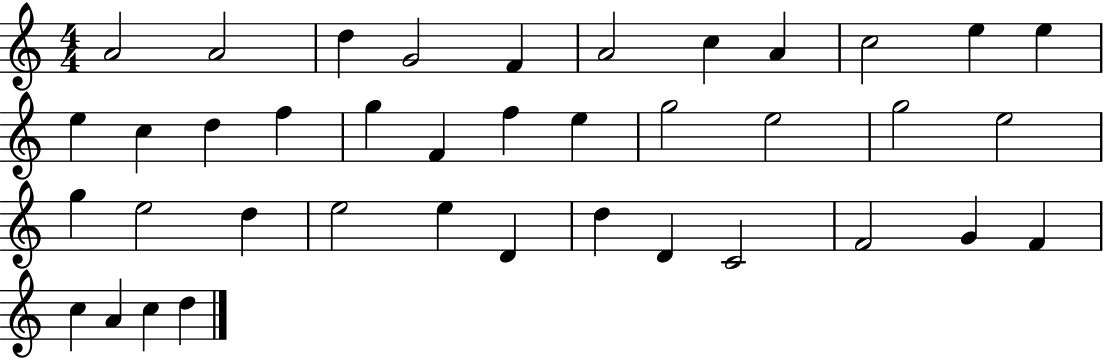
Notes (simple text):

A4/h A4/h D5/q G4/h F4/q A4/h C5/q A4/q C5/h E5/q E5/q E5/q C5/q D5/q F5/q G5/q F4/q F5/q E5/q G5/h E5/h G5/h E5/h G5/q E5/h D5/q E5/h E5/q D4/q D5/q D4/q C4/h F4/h G4/q F4/q C5/q A4/q C5/q D5/q